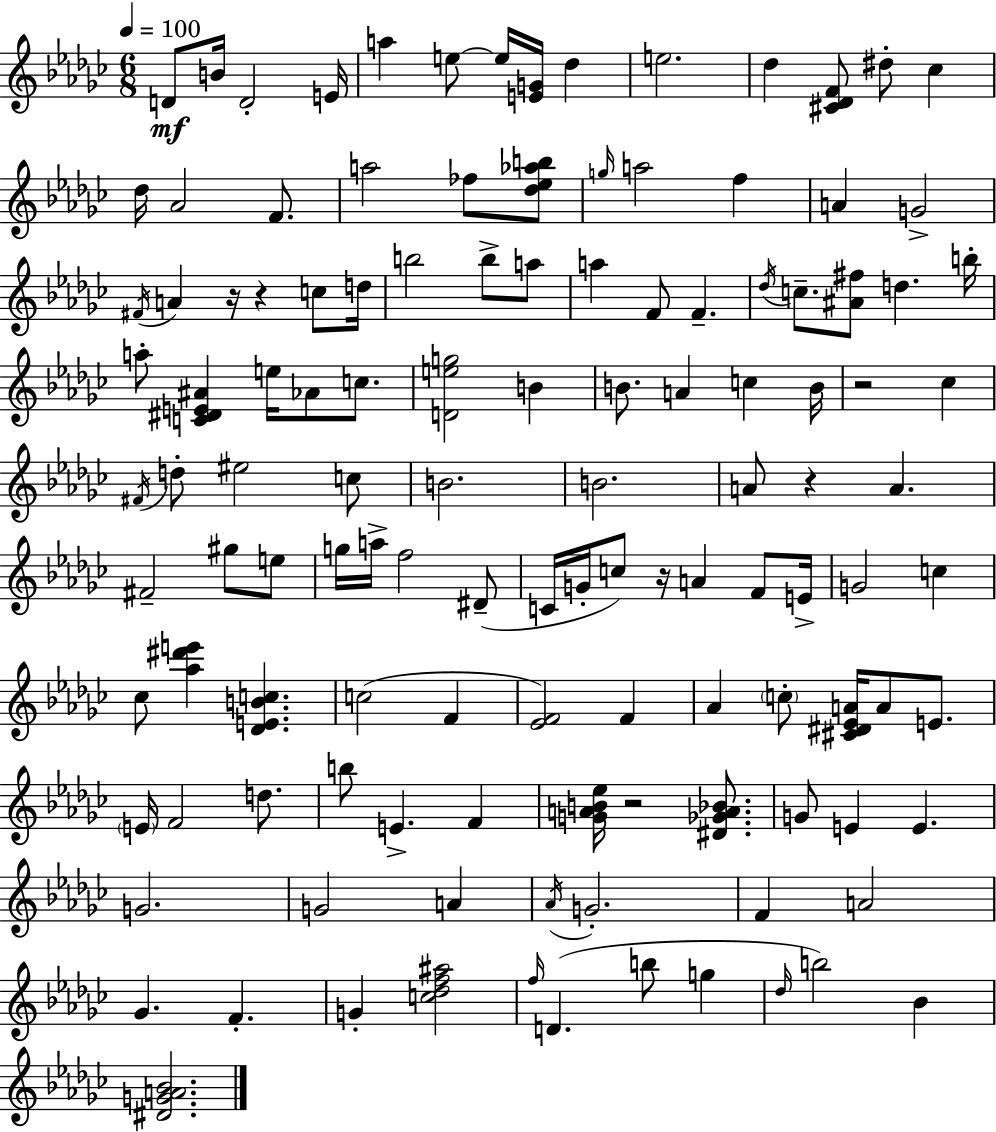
D4/e B4/s D4/h E4/s A5/q E5/e E5/s [E4,G4]/s Db5/q E5/h. Db5/q [C#4,Db4,F4]/e D#5/e Cb5/q Db5/s Ab4/h F4/e. A5/h Fb5/e [Db5,Eb5,Ab5,B5]/e {G5/s} A5/h F5/q A4/q G4/h {F#4/s} A4/q R/s R/q C5/e D5/s B5/h B5/e A5/e A5/q F4/e F4/q. {Db5/s} C5/e. [A#4,F#5]/e D5/q. B5/s A5/e [C4,D#4,E4,A#4]/q E5/s Ab4/e C5/e. [D4,E5,G5]/h B4/q B4/e. A4/q C5/q B4/s R/h Cb5/q {F#4/s} D5/e E#5/h C5/e B4/h. B4/h. A4/e R/q A4/q. F#4/h G#5/e E5/e G5/s A5/s F5/h D#4/e C4/s G4/s C5/e R/s A4/q F4/e E4/s G4/h C5/q Cb5/e [Ab5,D#6,E6]/q [Db4,E4,B4,C5]/q. C5/h F4/q [Eb4,F4]/h F4/q Ab4/q C5/e [C#4,D#4,Eb4,A4]/s A4/e E4/e. E4/s F4/h D5/e. B5/e E4/q. F4/q [G4,A4,B4,Eb5]/s R/h [D#4,Gb4,A4,Bb4]/e. G4/e E4/q E4/q. G4/h. G4/h A4/q {Ab4/s} G4/h. F4/q A4/h Gb4/q. F4/q. G4/q [C5,Db5,F5,A#5]/h {F5/s} D4/q. B5/e G5/q {Db5/s} B5/h Bb4/q [D#4,G4,A4,Bb4]/h.